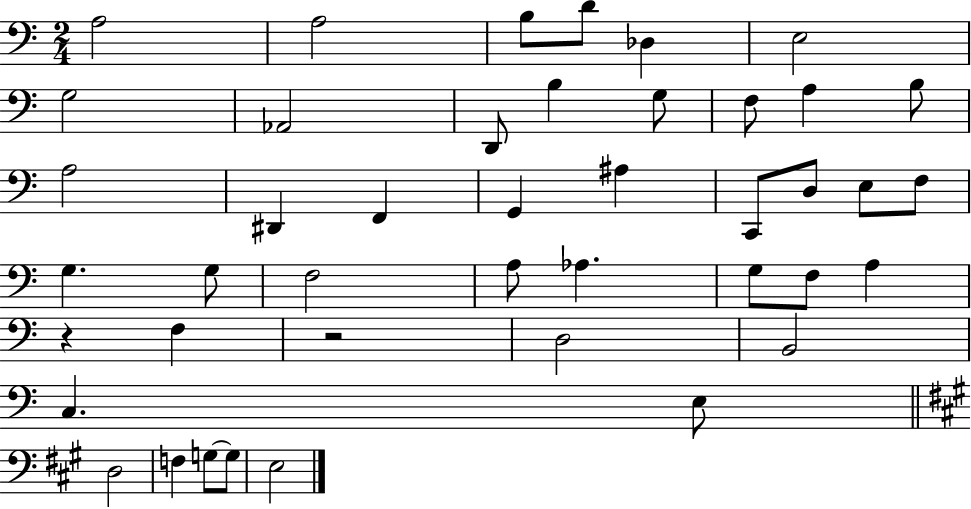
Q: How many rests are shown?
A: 2